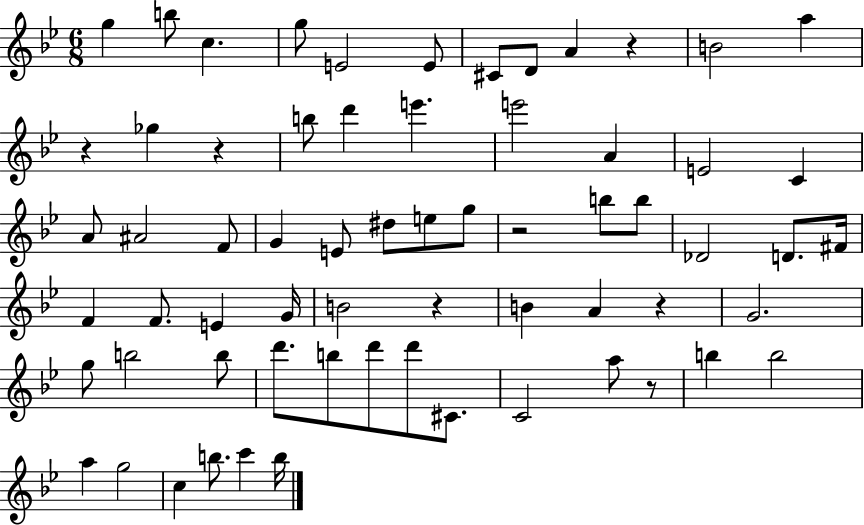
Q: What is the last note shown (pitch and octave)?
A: B5